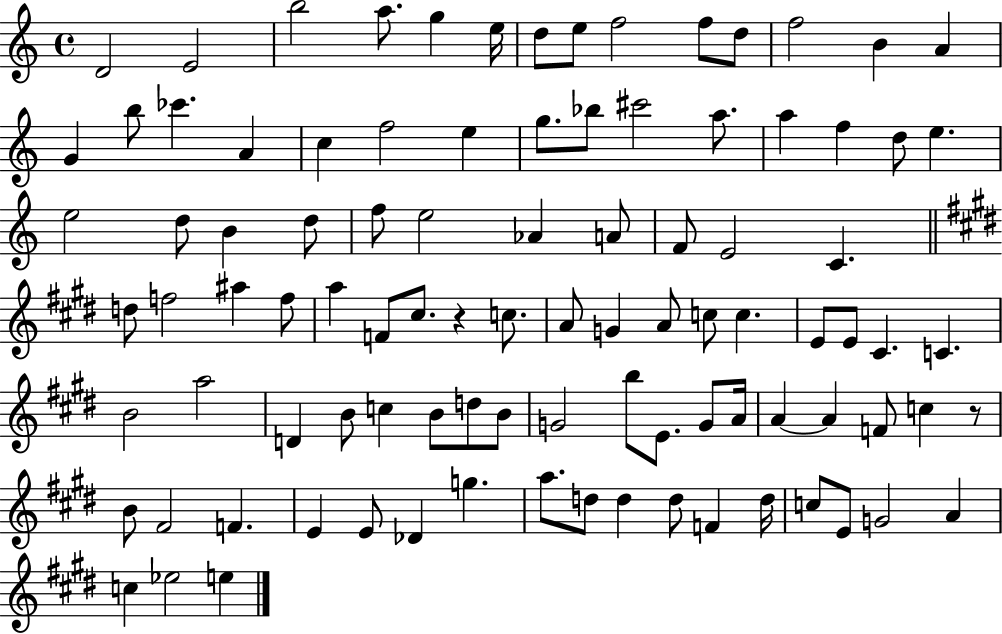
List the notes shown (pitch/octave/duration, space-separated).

D4/h E4/h B5/h A5/e. G5/q E5/s D5/e E5/e F5/h F5/e D5/e F5/h B4/q A4/q G4/q B5/e Cb6/q. A4/q C5/q F5/h E5/q G5/e. Bb5/e C#6/h A5/e. A5/q F5/q D5/e E5/q. E5/h D5/e B4/q D5/e F5/e E5/h Ab4/q A4/e F4/e E4/h C4/q. D5/e F5/h A#5/q F5/e A5/q F4/e C#5/e. R/q C5/e. A4/e G4/q A4/e C5/e C5/q. E4/e E4/e C#4/q. C4/q. B4/h A5/h D4/q B4/e C5/q B4/e D5/e B4/e G4/h B5/e E4/e. G4/e A4/s A4/q A4/q F4/e C5/q R/e B4/e F#4/h F4/q. E4/q E4/e Db4/q G5/q. A5/e. D5/e D5/q D5/e F4/q D5/s C5/e E4/e G4/h A4/q C5/q Eb5/h E5/q